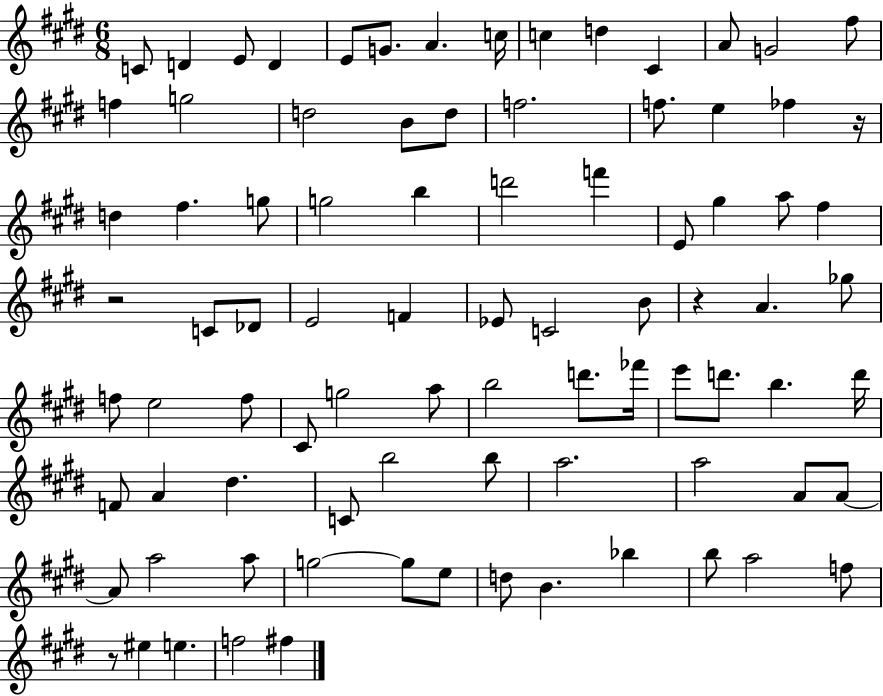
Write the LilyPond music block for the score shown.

{
  \clef treble
  \numericTimeSignature
  \time 6/8
  \key e \major
  c'8 d'4 e'8 d'4 | e'8 g'8. a'4. c''16 | c''4 d''4 cis'4 | a'8 g'2 fis''8 | \break f''4 g''2 | d''2 b'8 d''8 | f''2. | f''8. e''4 fes''4 r16 | \break d''4 fis''4. g''8 | g''2 b''4 | d'''2 f'''4 | e'8 gis''4 a''8 fis''4 | \break r2 c'8 des'8 | e'2 f'4 | ees'8 c'2 b'8 | r4 a'4. ges''8 | \break f''8 e''2 f''8 | cis'8 g''2 a''8 | b''2 d'''8. fes'''16 | e'''8 d'''8. b''4. d'''16 | \break f'8 a'4 dis''4. | c'8 b''2 b''8 | a''2. | a''2 a'8 a'8~ | \break a'8 a''2 a''8 | g''2~ g''8 e''8 | d''8 b'4. bes''4 | b''8 a''2 f''8 | \break r8 eis''4 e''4. | f''2 fis''4 | \bar "|."
}